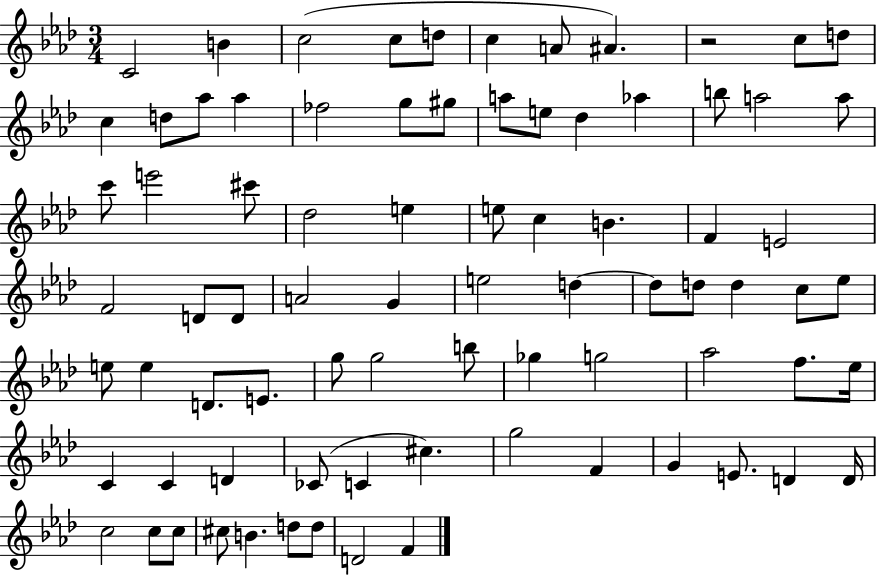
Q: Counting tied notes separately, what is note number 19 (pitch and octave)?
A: E5